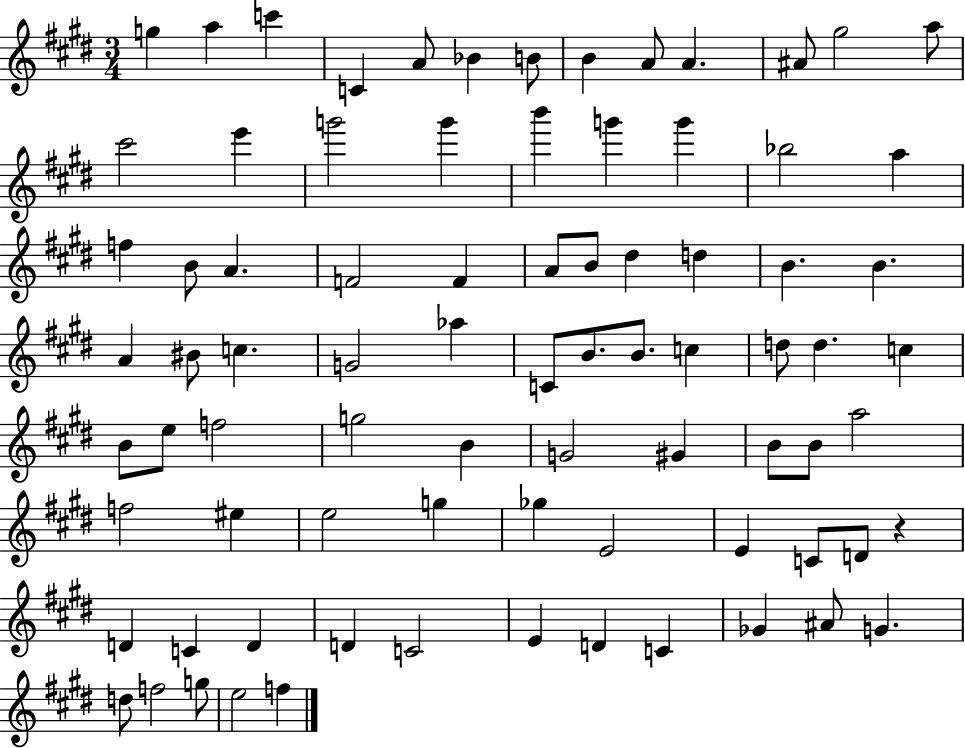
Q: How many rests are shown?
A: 1